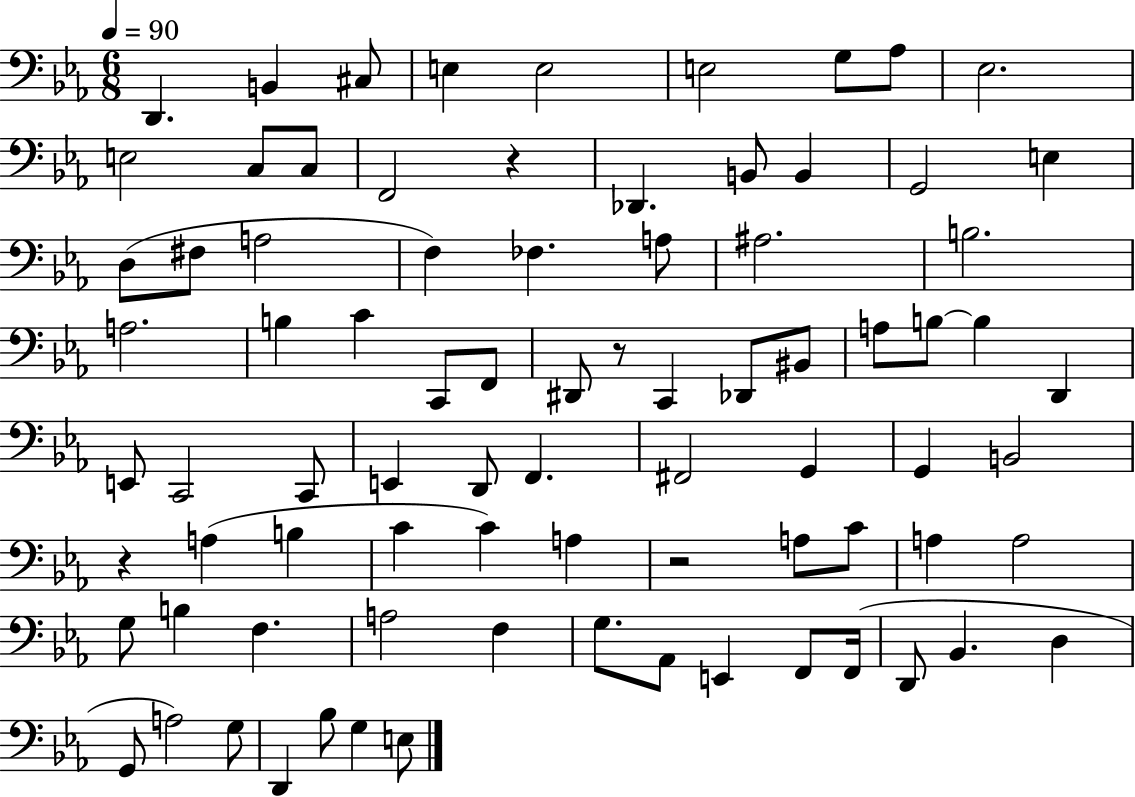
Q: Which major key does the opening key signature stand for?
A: Eb major